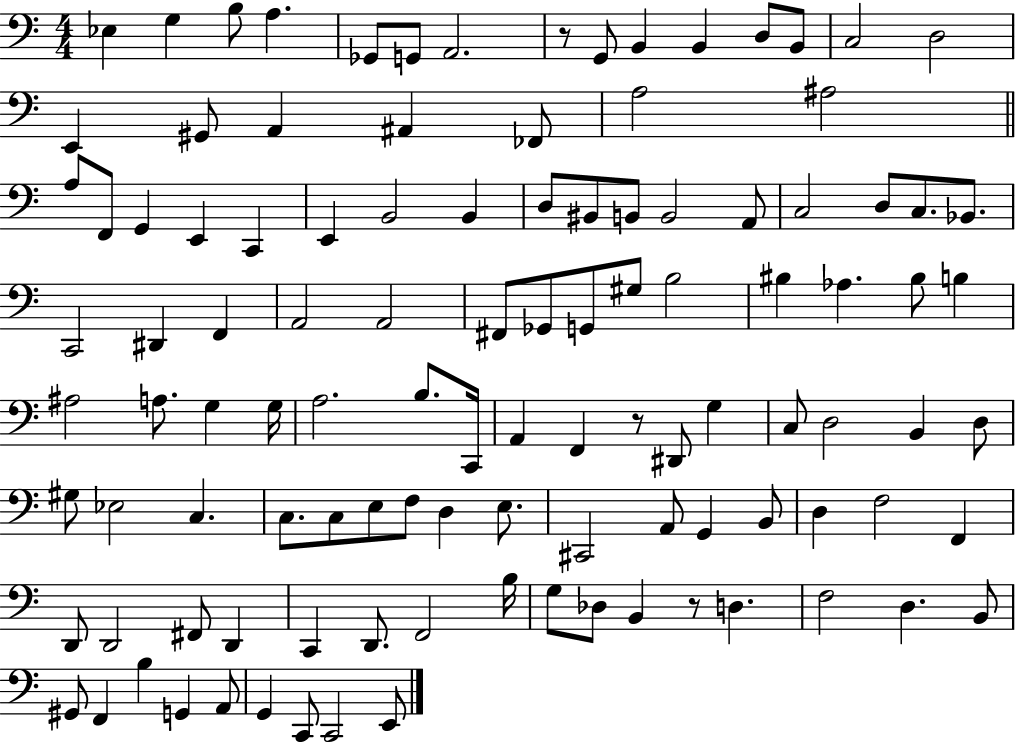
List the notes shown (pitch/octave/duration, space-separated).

Eb3/q G3/q B3/e A3/q. Gb2/e G2/e A2/h. R/e G2/e B2/q B2/q D3/e B2/e C3/h D3/h E2/q G#2/e A2/q A#2/q Fb2/e A3/h A#3/h A3/e F2/e G2/q E2/q C2/q E2/q B2/h B2/q D3/e B#2/e B2/e B2/h A2/e C3/h D3/e C3/e. Bb2/e. C2/h D#2/q F2/q A2/h A2/h F#2/e Gb2/e G2/e G#3/e B3/h B#3/q Ab3/q. B#3/e B3/q A#3/h A3/e. G3/q G3/s A3/h. B3/e. C2/s A2/q F2/q R/e D#2/e G3/q C3/e D3/h B2/q D3/e G#3/e Eb3/h C3/q. C3/e. C3/e E3/e F3/e D3/q E3/e. C#2/h A2/e G2/q B2/e D3/q F3/h F2/q D2/e D2/h F#2/e D2/q C2/q D2/e. F2/h B3/s G3/e Db3/e B2/q R/e D3/q. F3/h D3/q. B2/e G#2/e F2/q B3/q G2/q A2/e G2/q C2/e C2/h E2/e